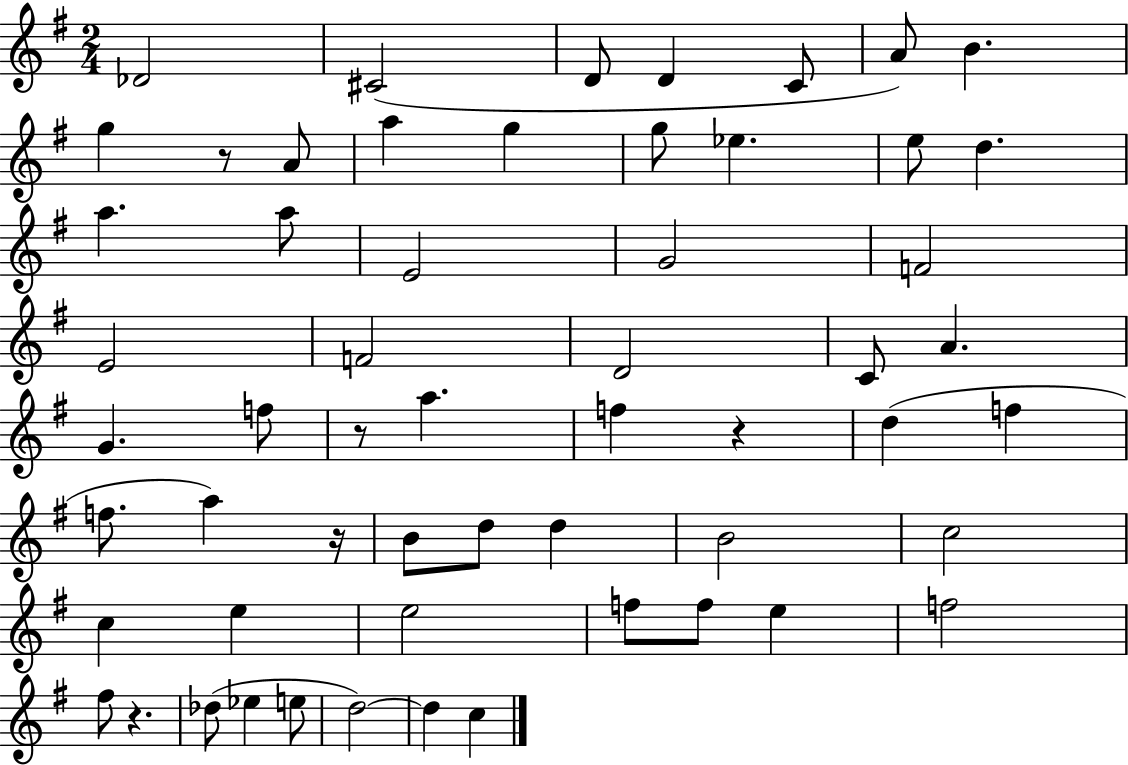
{
  \clef treble
  \numericTimeSignature
  \time 2/4
  \key g \major
  des'2 | cis'2( | d'8 d'4 c'8 | a'8) b'4. | \break g''4 r8 a'8 | a''4 g''4 | g''8 ees''4. | e''8 d''4. | \break a''4. a''8 | e'2 | g'2 | f'2 | \break e'2 | f'2 | d'2 | c'8 a'4. | \break g'4. f''8 | r8 a''4. | f''4 r4 | d''4( f''4 | \break f''8. a''4) r16 | b'8 d''8 d''4 | b'2 | c''2 | \break c''4 e''4 | e''2 | f''8 f''8 e''4 | f''2 | \break fis''8 r4. | des''8( ees''4 e''8 | d''2~) | d''4 c''4 | \break \bar "|."
}